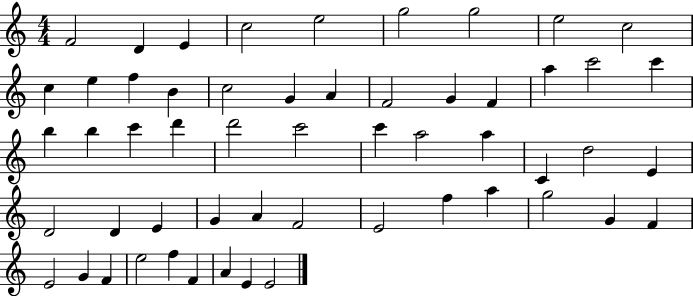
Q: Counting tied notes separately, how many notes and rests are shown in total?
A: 55